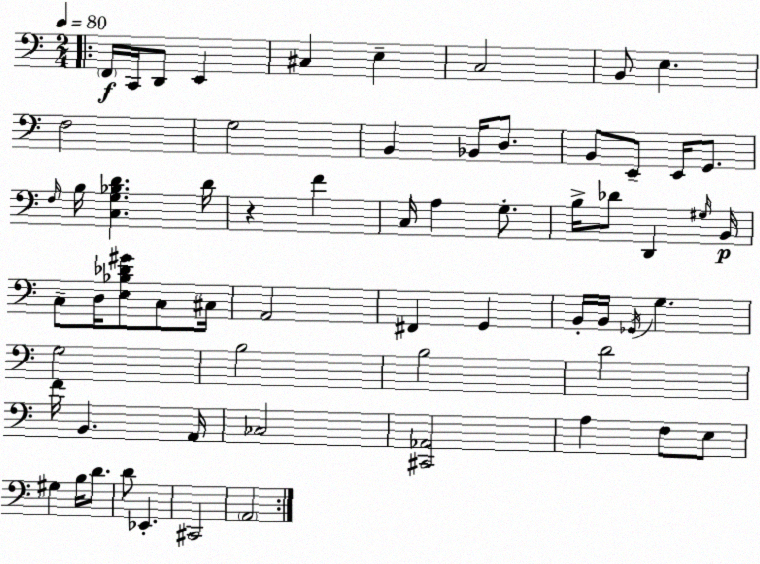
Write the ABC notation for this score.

X:1
T:
M:2/4
L:1/8
Q:1/4=80
K:Am clef=bass
|: !f!F,,/2 C,,/2 D,, E,,2 | ^C,2 !tenuto!E,2 | C,4 | B,, E,3 |
F,4 | G,4 | B,,2 _B,,/2 D,3/2 | B,, !tenuto!E,, E,,/2 G,,3/2 |
{F,/2} B,/2 [C,G,_B,D]3 D/2 | z2 F2 | C,/2 A,2 .G,3/2 | !accent!B,/2 _D =D,,2 {^G,/2} !p!B,,/2 |
!tenuto!C, D,/2 [E,_B,_D^G] C, ^C,/2 | A,,4 | ^F,,2 G,,2 | .B,,/2 B,,/2 {/_G,,/2} =G,3 |
G,4 | B,4 | B,4 | D4 |
F/2 B,,3 A,,/2 | _C,4 | [^C,,_A,,]4 | A,2 F, E, |
^G,2 B,/2 D3/2 | D ._E,,3 | ^C,,4 | A,,4 :|